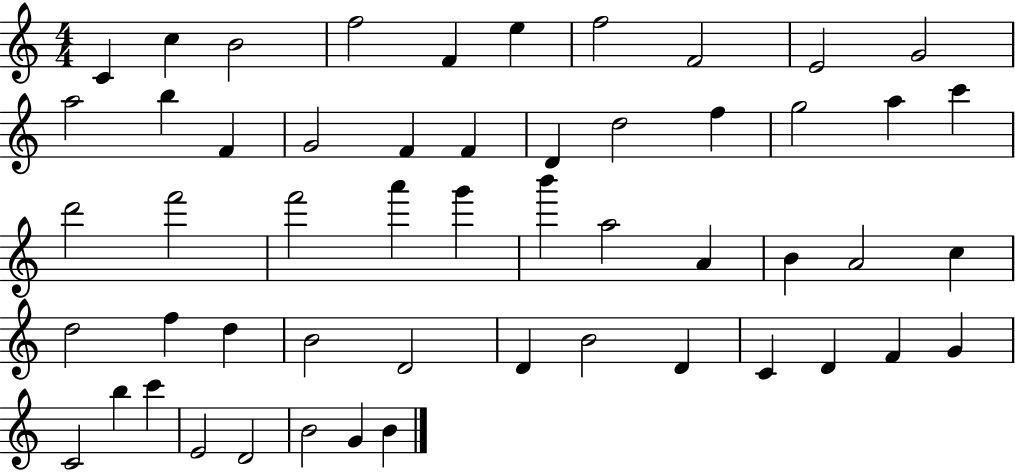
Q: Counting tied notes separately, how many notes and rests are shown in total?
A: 53